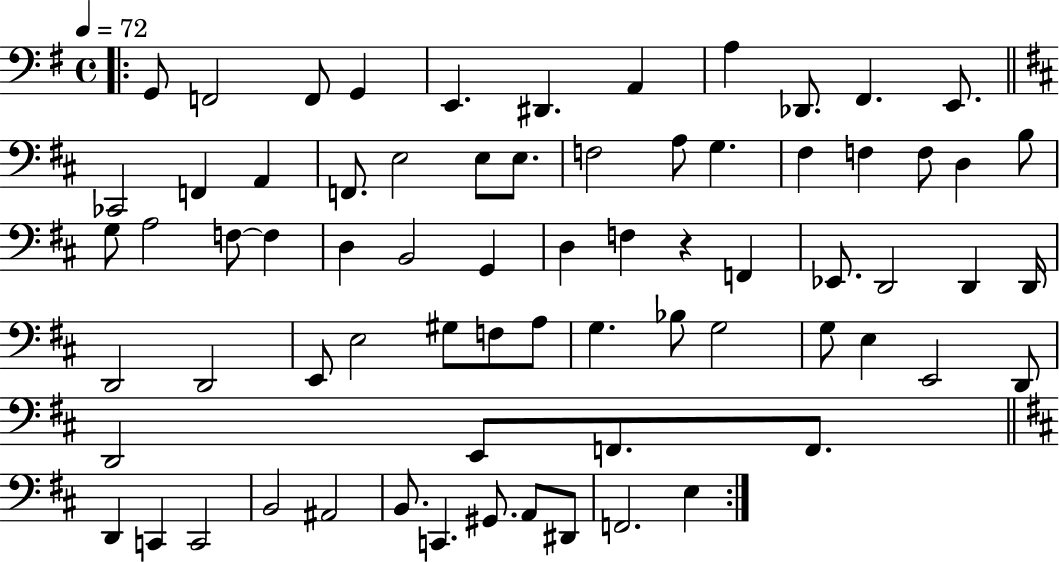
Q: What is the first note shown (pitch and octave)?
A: G2